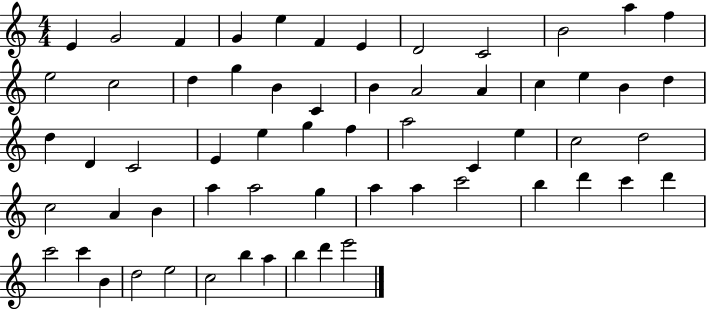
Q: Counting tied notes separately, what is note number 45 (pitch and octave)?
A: A5